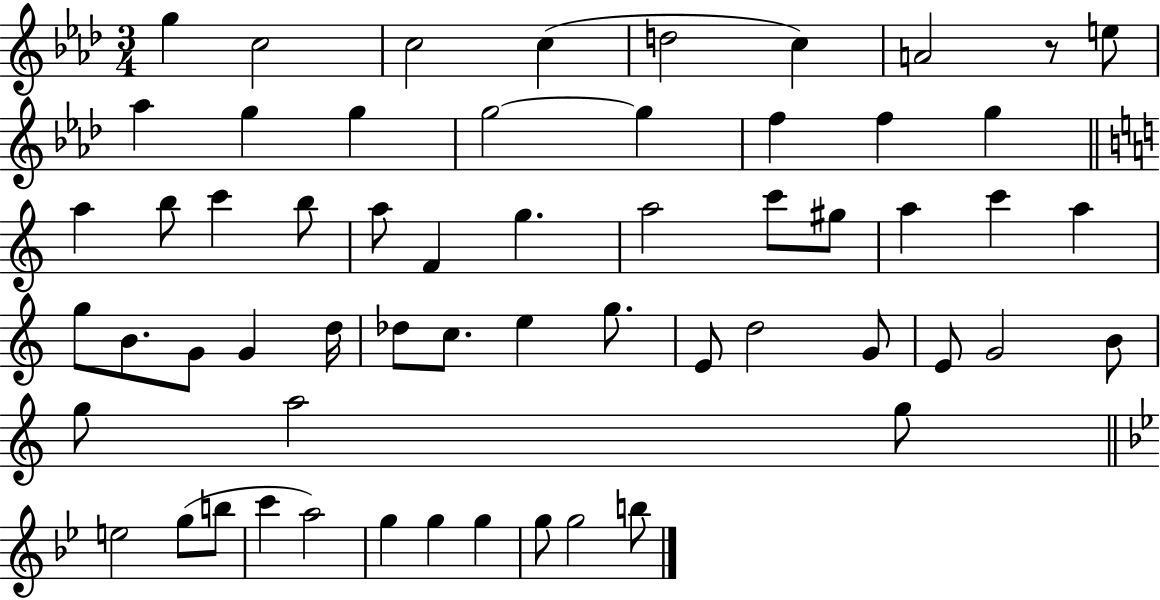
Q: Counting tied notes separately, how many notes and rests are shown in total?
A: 59